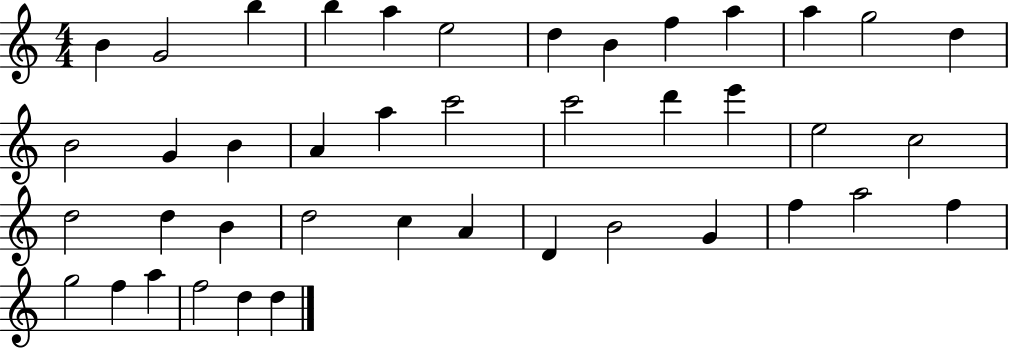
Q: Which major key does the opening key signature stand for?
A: C major